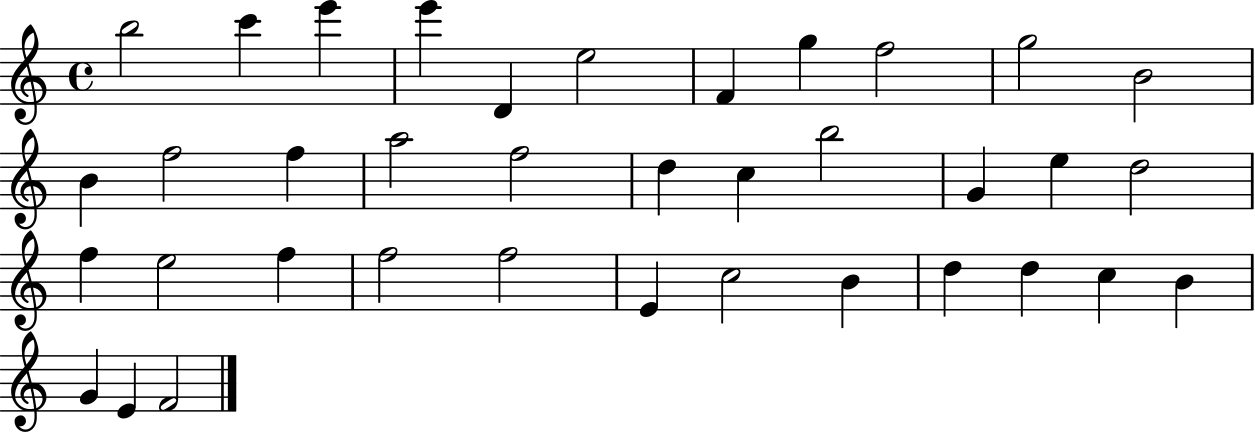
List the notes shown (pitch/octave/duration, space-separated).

B5/h C6/q E6/q E6/q D4/q E5/h F4/q G5/q F5/h G5/h B4/h B4/q F5/h F5/q A5/h F5/h D5/q C5/q B5/h G4/q E5/q D5/h F5/q E5/h F5/q F5/h F5/h E4/q C5/h B4/q D5/q D5/q C5/q B4/q G4/q E4/q F4/h